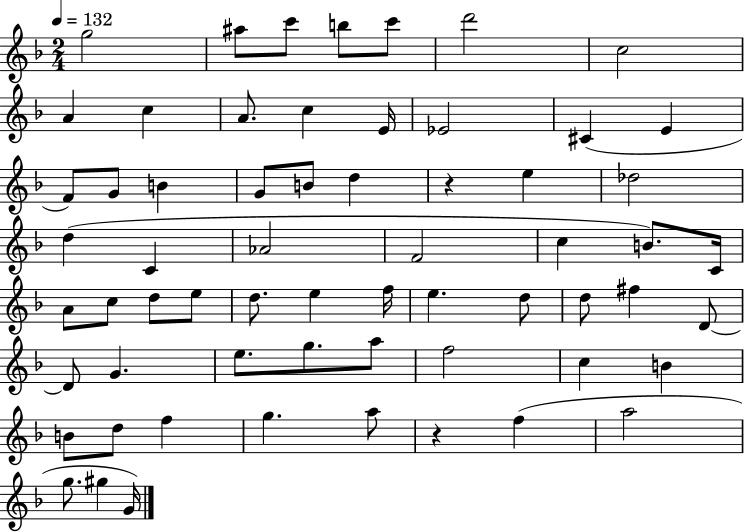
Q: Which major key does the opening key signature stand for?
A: F major